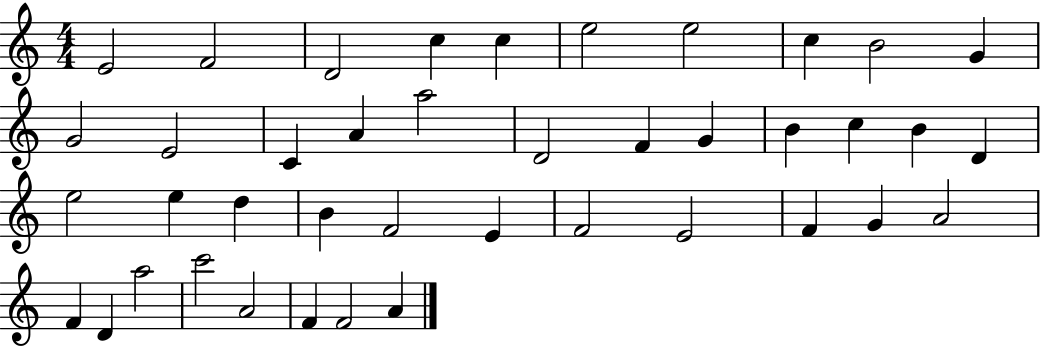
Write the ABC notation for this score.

X:1
T:
M:4/4
L:1/8
K:C
E4 F4 | D4 c2 c2 | e4 e4 | c2 B4 G2 |
G4 E4 | C2 A2 a4 | D4 F2 G2 | B2 c2 B2 D2 |
e4 e2 d2 | B2 F4 E2 | F4 E4 | F2 G2 A4 |
F2 D2 a4 | c'4 A4 | F2 F4 A2 |]